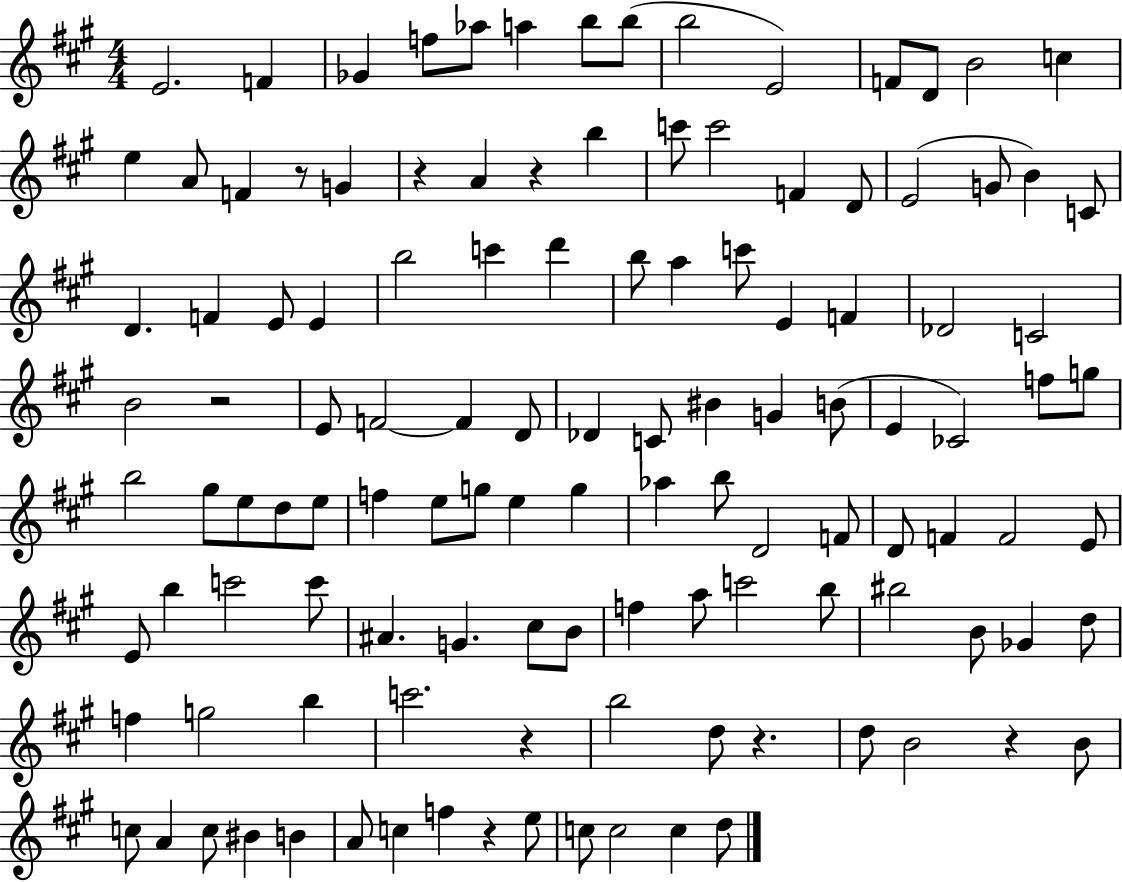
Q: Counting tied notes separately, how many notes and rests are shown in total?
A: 120